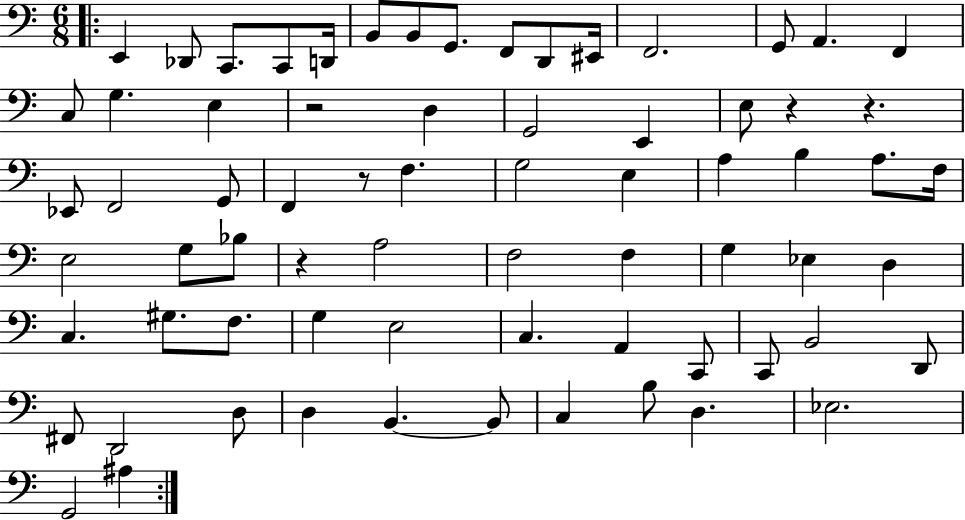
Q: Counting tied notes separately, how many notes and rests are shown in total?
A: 70